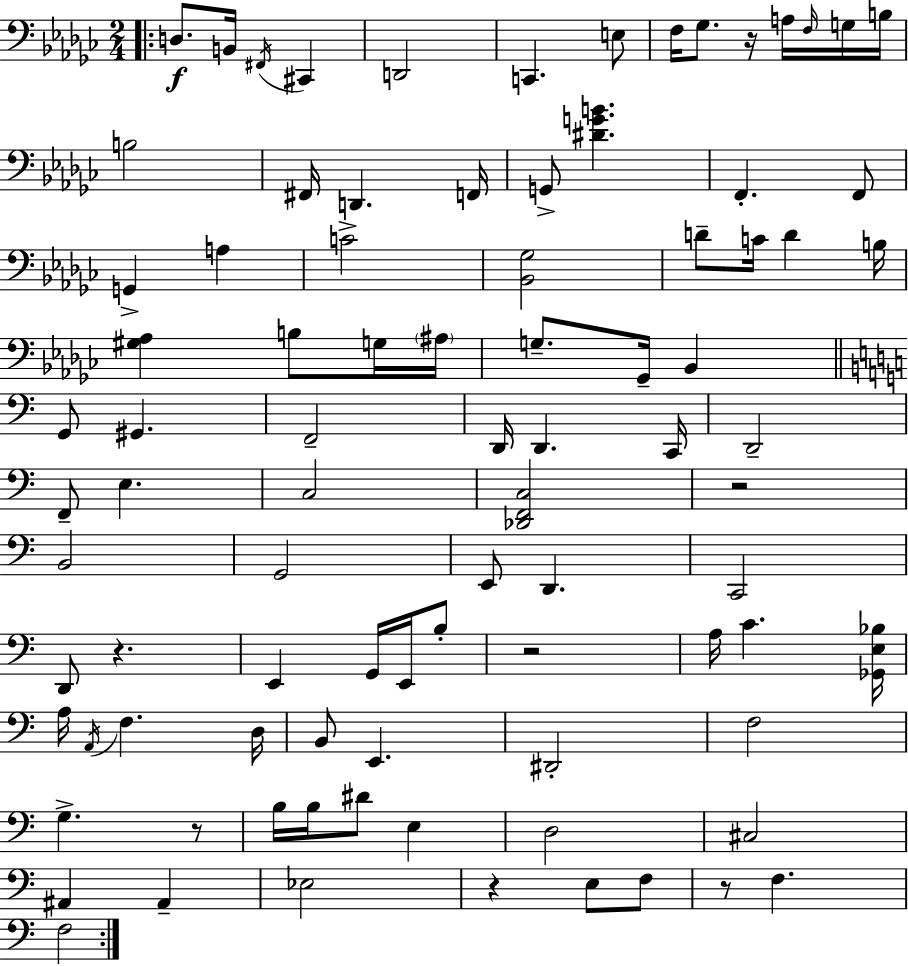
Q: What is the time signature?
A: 2/4